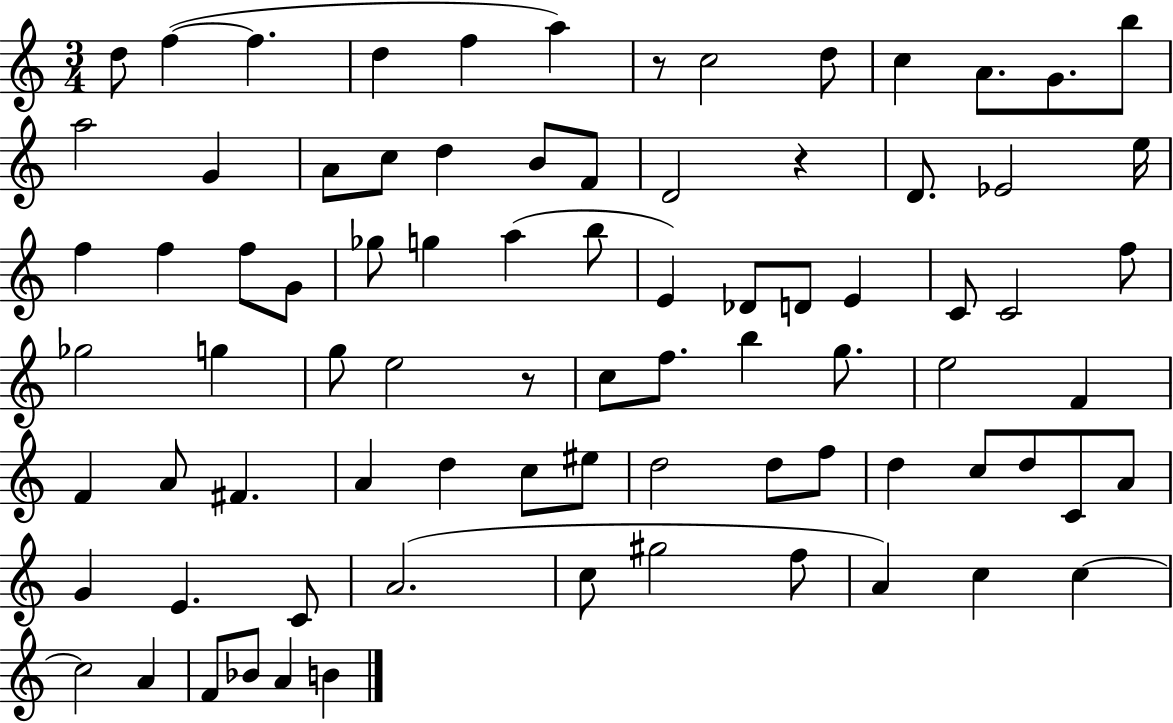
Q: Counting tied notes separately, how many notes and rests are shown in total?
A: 82